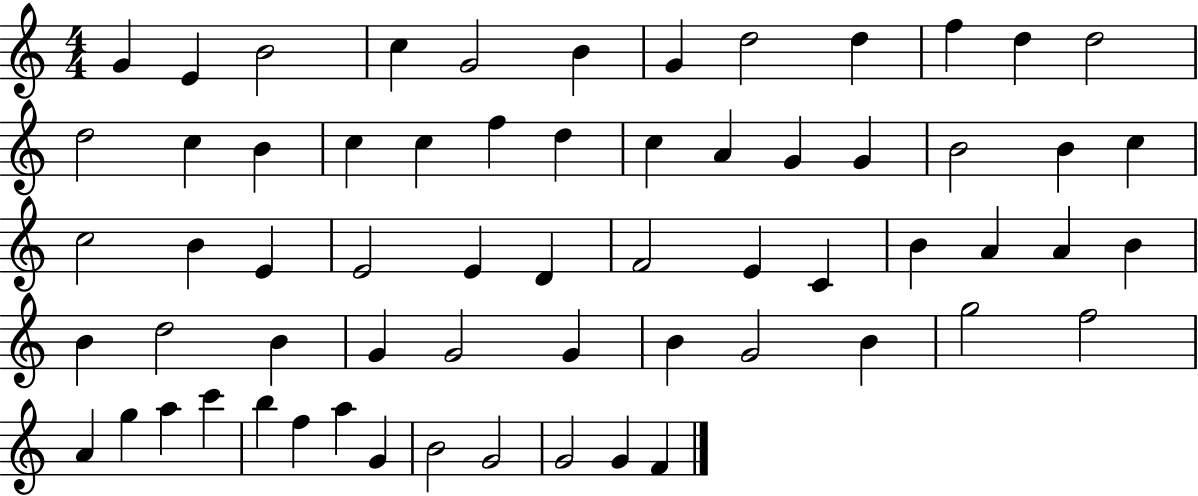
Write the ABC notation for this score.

X:1
T:
M:4/4
L:1/8
K:C
G2 E2 B4 | c2 G4 B2 | G2 d4 d2 | f2 d2 d4 |
d4 c2 B2 | c2 c2 f2 d2 | c2 A2 G2 G2 | B4 B2 c2 |
c4 B2 E2 | E4 E2 D2 | F4 E2 C2 | B2 A2 A2 B2 |
B2 d4 B2 | G2 G4 G2 | B2 G4 B2 | g4 f4 |
A2 g2 a2 c'2 | b2 f2 a2 G2 | B4 G4 | G4 G2 F2 |]